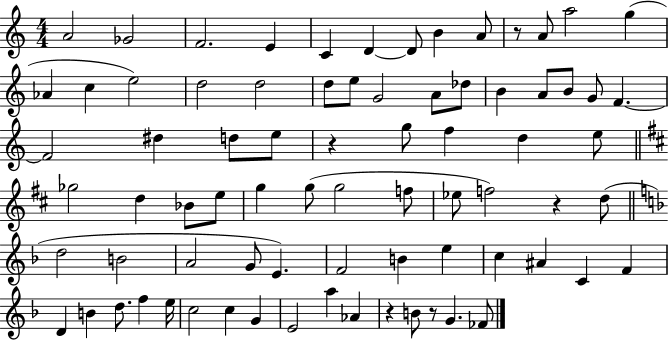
{
  \clef treble
  \numericTimeSignature
  \time 4/4
  \key c \major
  a'2 ges'2 | f'2. e'4 | c'4 d'4~ d'8 b'4 a'8 | r8 a'8 a''2 g''4( | \break aes'4 c''4 e''2) | d''2 d''2 | d''8 e''8 g'2 a'8 des''8 | b'4 a'8 b'8 g'8 f'4.~ | \break f'2 dis''4 d''8 e''8 | r4 g''8 f''4 d''4 e''8 | \bar "||" \break \key b \minor ges''2 d''4 bes'8 e''8 | g''4 g''8( g''2 f''8 | ees''8 f''2) r4 d''8( | \bar "||" \break \key f \major d''2 b'2 | a'2 g'8 e'4.) | f'2 b'4 e''4 | c''4 ais'4 c'4 f'4 | \break d'4 b'4 d''8. f''4 e''16 | c''2 c''4 g'4 | e'2 a''4 aes'4 | r4 b'8 r8 g'4. fes'8 | \break \bar "|."
}